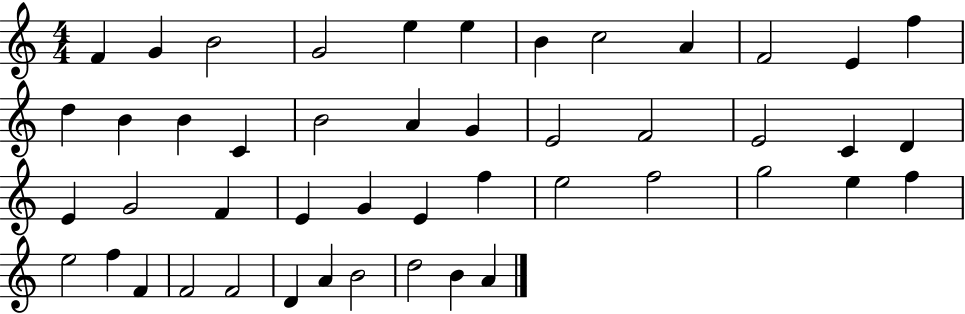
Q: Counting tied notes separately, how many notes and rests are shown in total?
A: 47